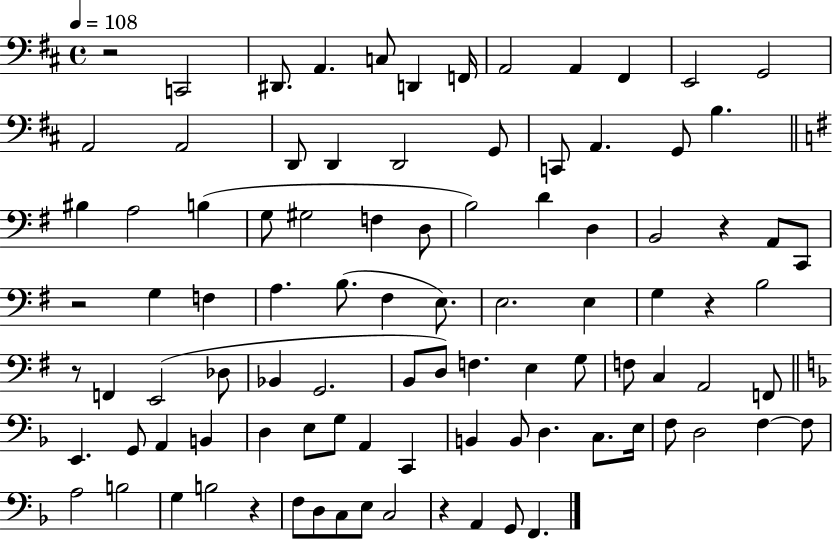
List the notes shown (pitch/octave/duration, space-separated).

R/h C2/h D#2/e. A2/q. C3/e D2/q F2/s A2/h A2/q F#2/q E2/h G2/h A2/h A2/h D2/e D2/q D2/h G2/e C2/e A2/q. G2/e B3/q. B#3/q A3/h B3/q G3/e G#3/h F3/q D3/e B3/h D4/q D3/q B2/h R/q A2/e C2/e R/h G3/q F3/q A3/q. B3/e. F#3/q E3/e. E3/h. E3/q G3/q R/q B3/h R/e F2/q E2/h Db3/e Bb2/q G2/h. B2/e D3/e F3/q. E3/q G3/e F3/e C3/q A2/h F2/e E2/q. G2/e A2/q B2/q D3/q E3/e G3/e A2/q C2/q B2/q B2/e D3/q. C3/e. E3/s F3/e D3/h F3/q F3/e A3/h B3/h G3/q B3/h R/q F3/e D3/e C3/e E3/e C3/h R/q A2/q G2/e F2/q.